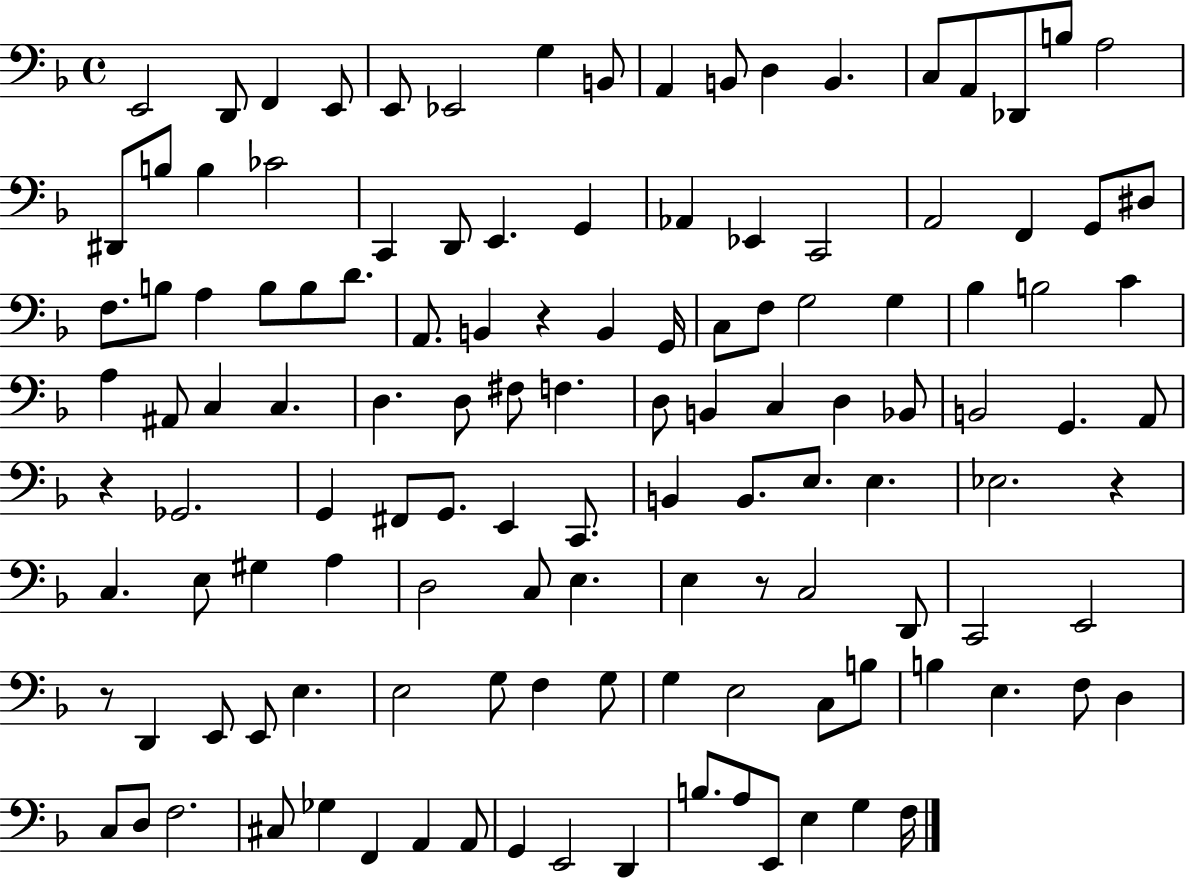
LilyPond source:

{
  \clef bass
  \time 4/4
  \defaultTimeSignature
  \key f \major
  e,2 d,8 f,4 e,8 | e,8 ees,2 g4 b,8 | a,4 b,8 d4 b,4. | c8 a,8 des,8 b8 a2 | \break dis,8 b8 b4 ces'2 | c,4 d,8 e,4. g,4 | aes,4 ees,4 c,2 | a,2 f,4 g,8 dis8 | \break f8. b8 a4 b8 b8 d'8. | a,8. b,4 r4 b,4 g,16 | c8 f8 g2 g4 | bes4 b2 c'4 | \break a4 ais,8 c4 c4. | d4. d8 fis8 f4. | d8 b,4 c4 d4 bes,8 | b,2 g,4. a,8 | \break r4 ges,2. | g,4 fis,8 g,8. e,4 c,8. | b,4 b,8. e8. e4. | ees2. r4 | \break c4. e8 gis4 a4 | d2 c8 e4. | e4 r8 c2 d,8 | c,2 e,2 | \break r8 d,4 e,8 e,8 e4. | e2 g8 f4 g8 | g4 e2 c8 b8 | b4 e4. f8 d4 | \break c8 d8 f2. | cis8 ges4 f,4 a,4 a,8 | g,4 e,2 d,4 | b8. a8 e,8 e4 g4 f16 | \break \bar "|."
}